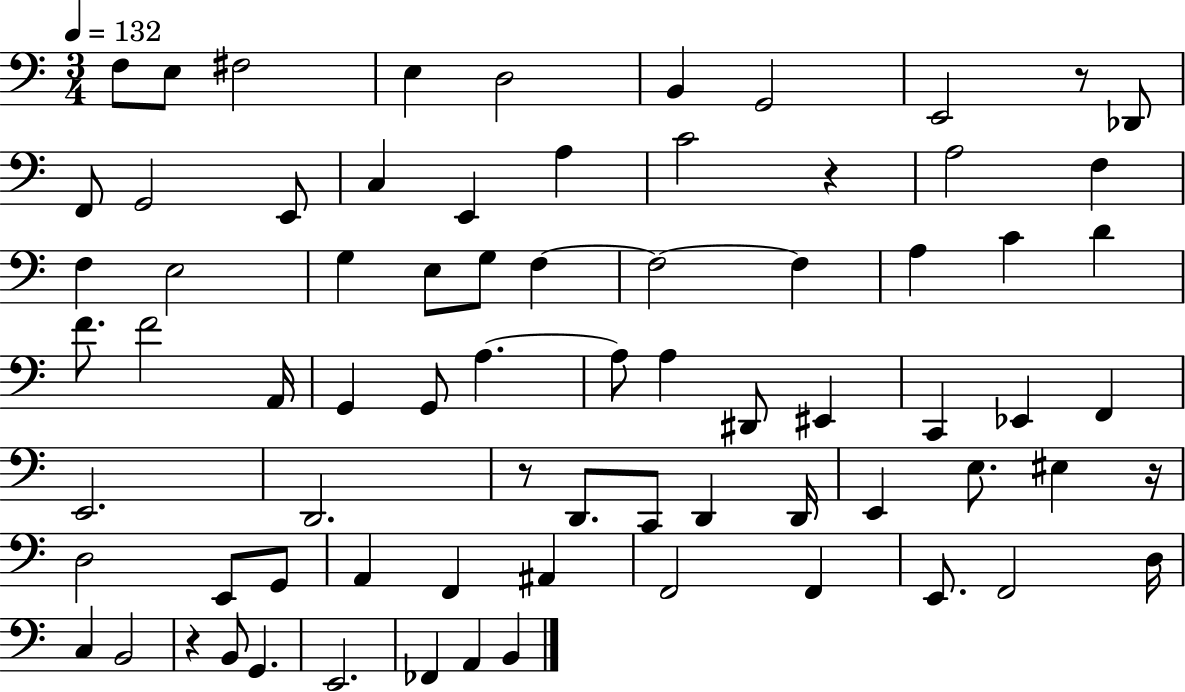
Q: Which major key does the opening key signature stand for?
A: C major